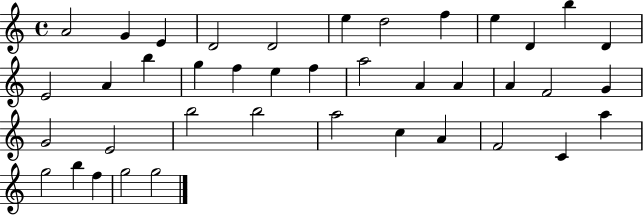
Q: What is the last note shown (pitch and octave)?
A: G5